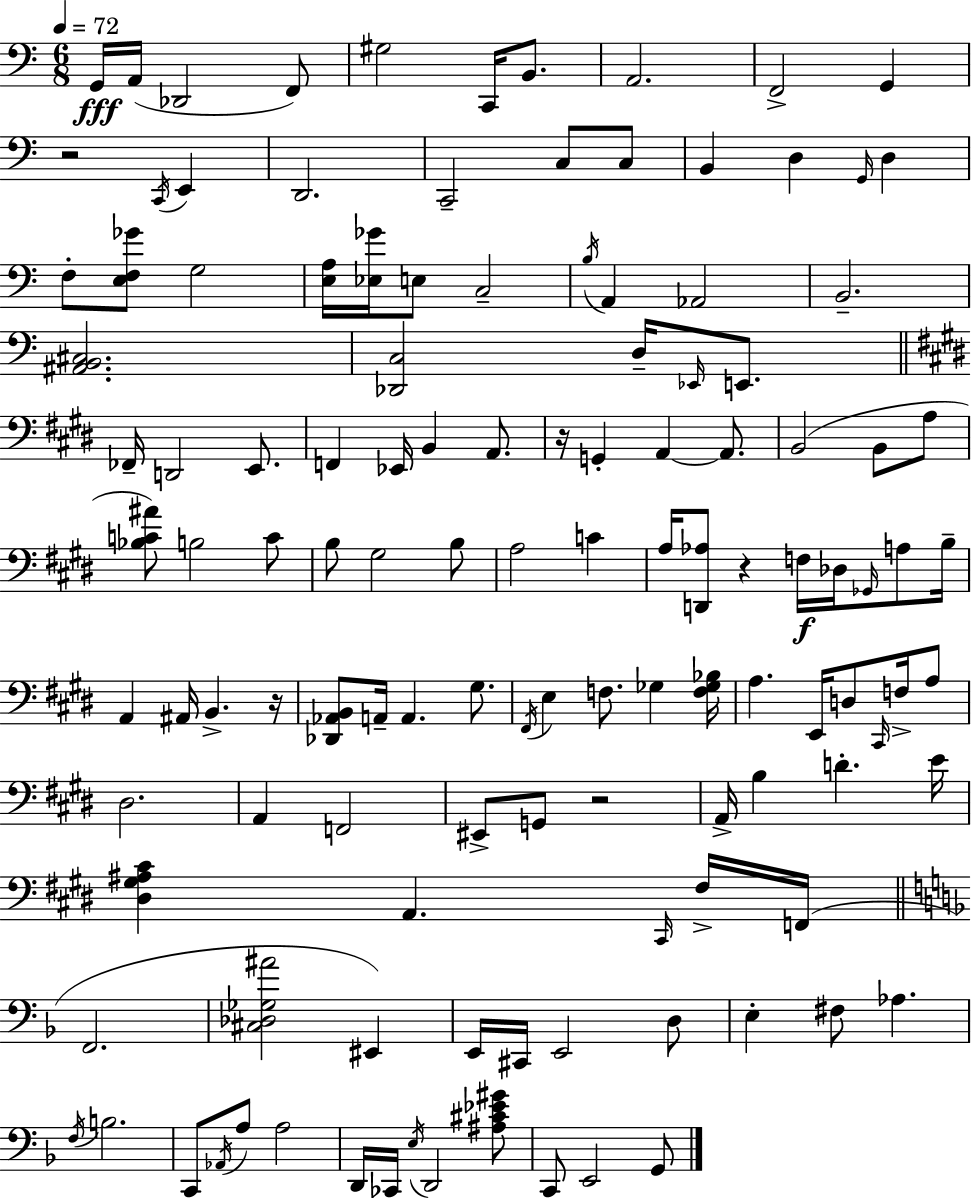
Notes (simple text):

G2/s A2/s Db2/h F2/e G#3/h C2/s B2/e. A2/h. F2/h G2/q R/h {C2/s} E2/q D2/h. C2/h C3/e C3/e B2/q D3/q {G2/s} D3/q F3/e [E3,F3,Gb4]/e G3/h [E3,A3]/s [Eb3,Gb4]/s E3/e C3/h {B3/s} A2/q Ab2/h B2/h. [A#2,B2,C#3]/h. [Db2,C3]/h D3/s {Eb2/s} E2/e. Fb2/s D2/h E2/e. F2/q Eb2/s B2/q A2/e. R/s G2/q A2/q A2/e. B2/h B2/e A3/e [Bb3,C4,A#4]/e B3/h C4/e B3/e G#3/h B3/e A3/h C4/q A3/s [D2,Ab3]/e R/q F3/s Db3/s {Gb2/s} A3/e B3/s A2/q A#2/s B2/q. R/s [Db2,Ab2,B2]/e A2/s A2/q. G#3/e. {F#2/s} E3/q F3/e. Gb3/q [F3,Gb3,Bb3]/s A3/q. E2/s D3/e {C#2/s} F3/s A3/e D#3/h. A2/q F2/h E#2/e G2/e R/h A2/s B3/q D4/q. E4/s [D#3,G#3,A#3,C#4]/q A2/q. {C#2/s} F#3/s F2/s F2/h. [C#3,Db3,Gb3,A#4]/h E#2/q E2/s C#2/s E2/h D3/e E3/q F#3/e Ab3/q. {F3/s} B3/h. C2/e {Ab2/s} A3/e A3/h D2/s Cb2/s {E3/s} D2/h [A#3,C#4,Eb4,G#4]/e C2/e E2/h G2/e